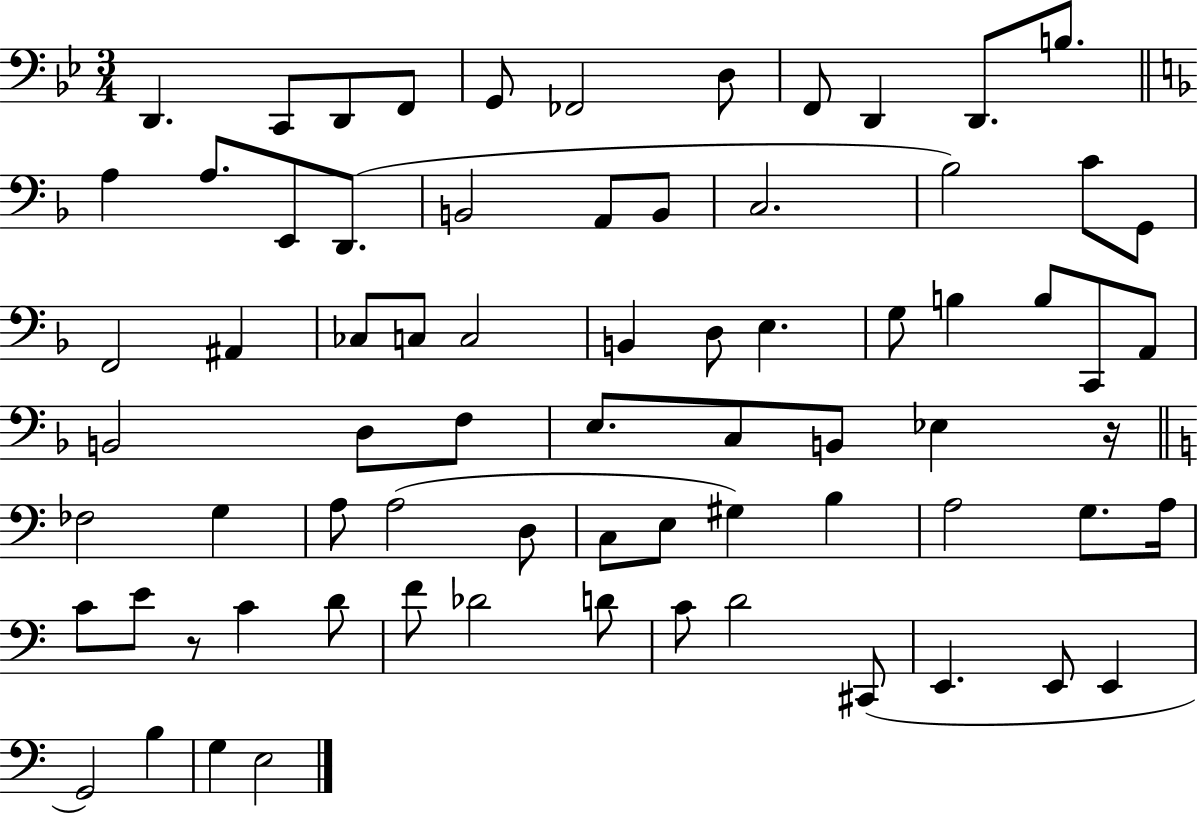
{
  \clef bass
  \numericTimeSignature
  \time 3/4
  \key bes \major
  d,4. c,8 d,8 f,8 | g,8 fes,2 d8 | f,8 d,4 d,8. b8. | \bar "||" \break \key f \major a4 a8. e,8 d,8.( | b,2 a,8 b,8 | c2. | bes2) c'8 g,8 | \break f,2 ais,4 | ces8 c8 c2 | b,4 d8 e4. | g8 b4 b8 c,8 a,8 | \break b,2 d8 f8 | e8. c8 b,8 ees4 r16 | \bar "||" \break \key c \major fes2 g4 | a8 a2( d8 | c8 e8 gis4) b4 | a2 g8. a16 | \break c'8 e'8 r8 c'4 d'8 | f'8 des'2 d'8 | c'8 d'2 cis,8( | e,4. e,8 e,4 | \break g,2) b4 | g4 e2 | \bar "|."
}